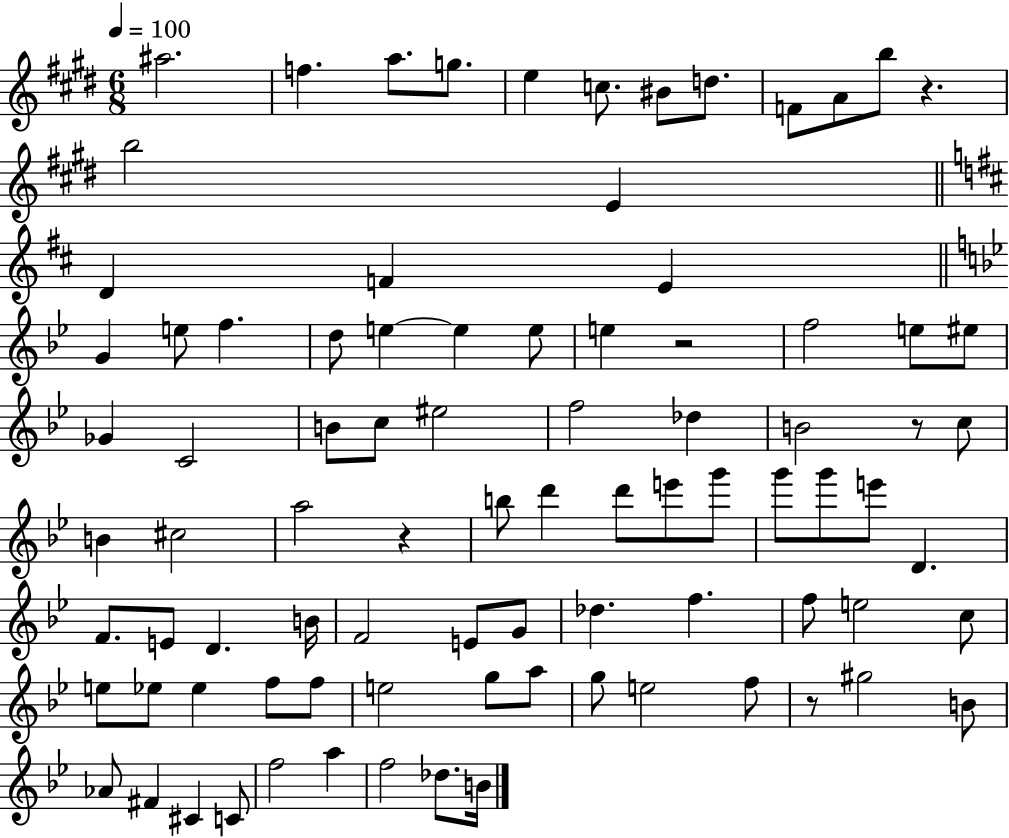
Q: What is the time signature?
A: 6/8